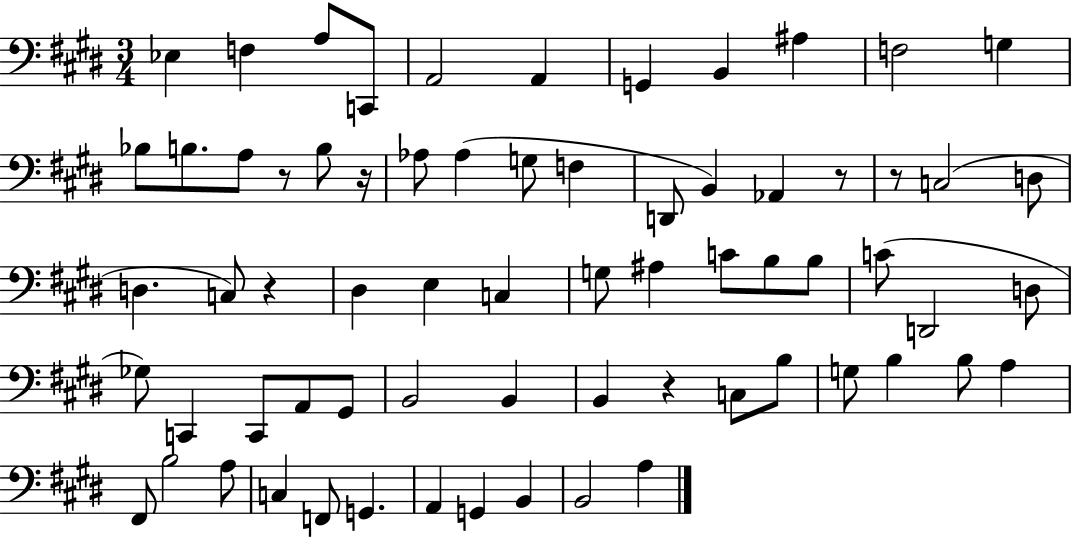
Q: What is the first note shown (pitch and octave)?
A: Eb3